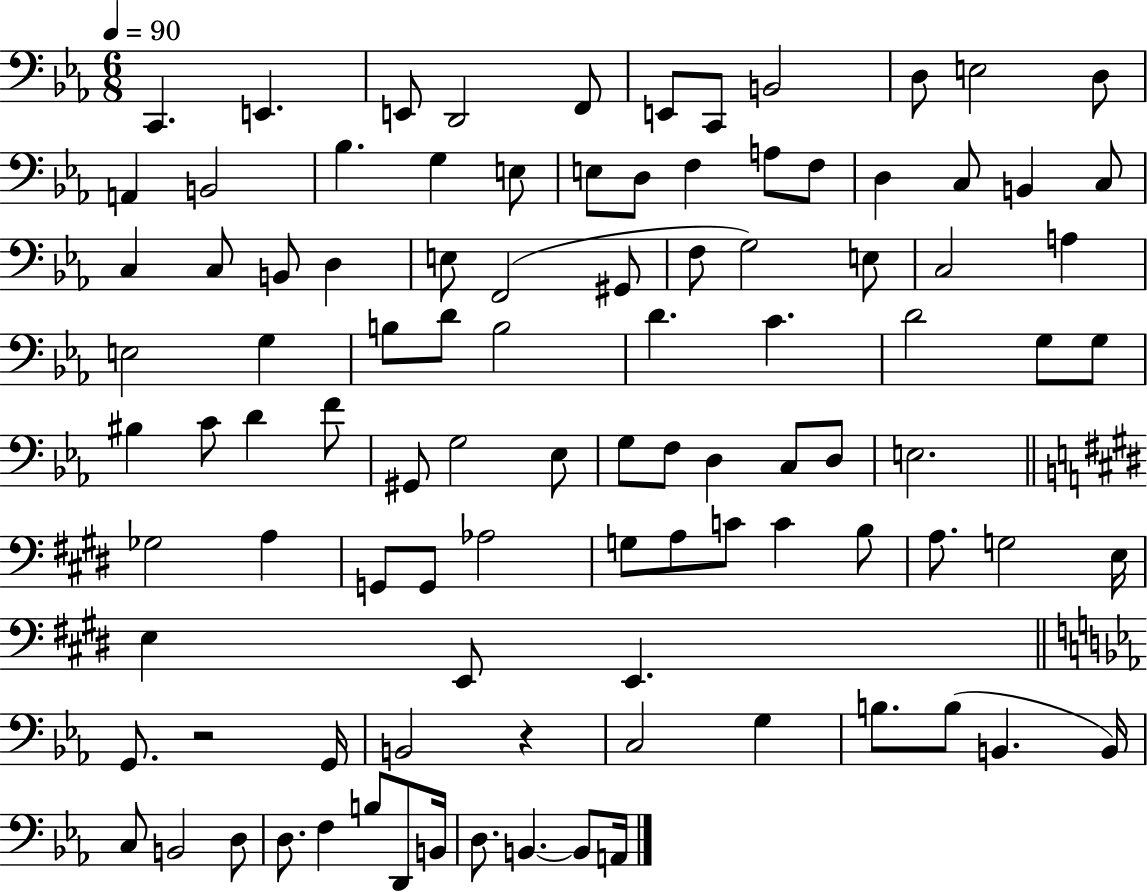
{
  \clef bass
  \numericTimeSignature
  \time 6/8
  \key ees \major
  \tempo 4 = 90
  c,4. e,4. | e,8 d,2 f,8 | e,8 c,8 b,2 | d8 e2 d8 | \break a,4 b,2 | bes4. g4 e8 | e8 d8 f4 a8 f8 | d4 c8 b,4 c8 | \break c4 c8 b,8 d4 | e8 f,2( gis,8 | f8 g2) e8 | c2 a4 | \break e2 g4 | b8 d'8 b2 | d'4. c'4. | d'2 g8 g8 | \break bis4 c'8 d'4 f'8 | gis,8 g2 ees8 | g8 f8 d4 c8 d8 | e2. | \break \bar "||" \break \key e \major ges2 a4 | g,8 g,8 aes2 | g8 a8 c'8 c'4 b8 | a8. g2 e16 | \break e4 e,8 e,4. | \bar "||" \break \key ees \major g,8. r2 g,16 | b,2 r4 | c2 g4 | b8. b8( b,4. b,16) | \break c8 b,2 d8 | d8. f4 b8 d,8 b,16 | d8. b,4.~ b,8 a,16 | \bar "|."
}